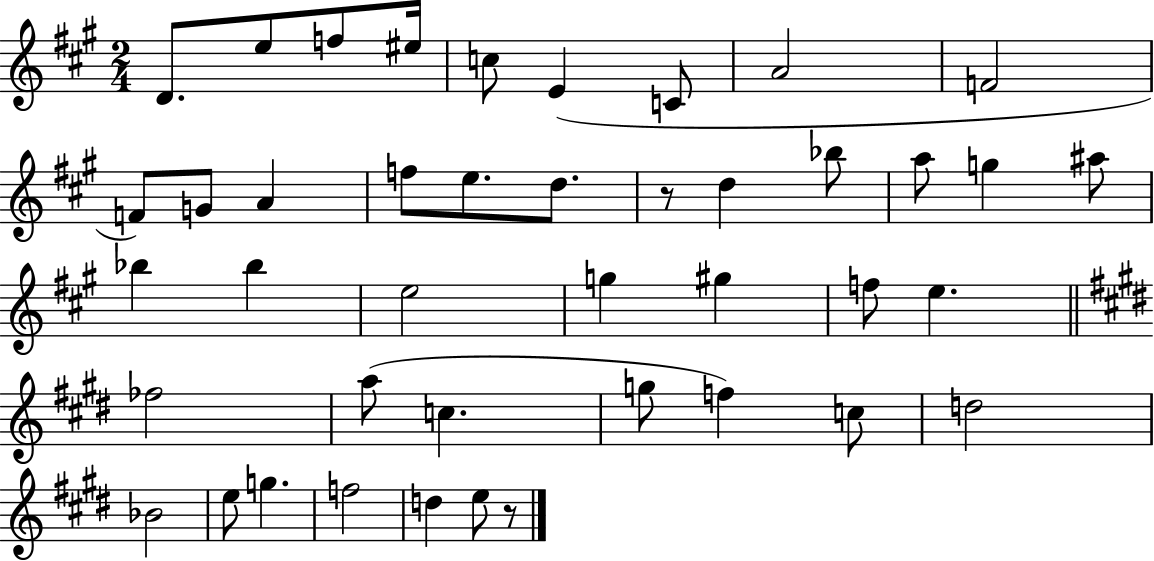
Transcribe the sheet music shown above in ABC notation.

X:1
T:
M:2/4
L:1/8
K:A
D3/2 e =f ^e/2 | =c (E2 =C | A4 | =F4 |
=F) =G A2 | =f e3/2 d3/2 | z d2 _b | a =g2 ^a |
_b2 _b2 | e4 | =g2 ^g2 | =f e3 ||
K:E
_f4 | (a =c3 | =g =f2) =c | =d4 |
_B4 | e =g3 | =f4 | =d2 e z |]